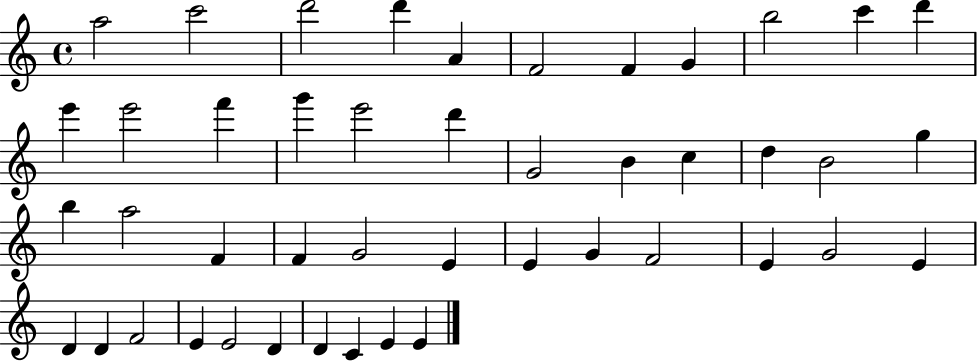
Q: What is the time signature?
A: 4/4